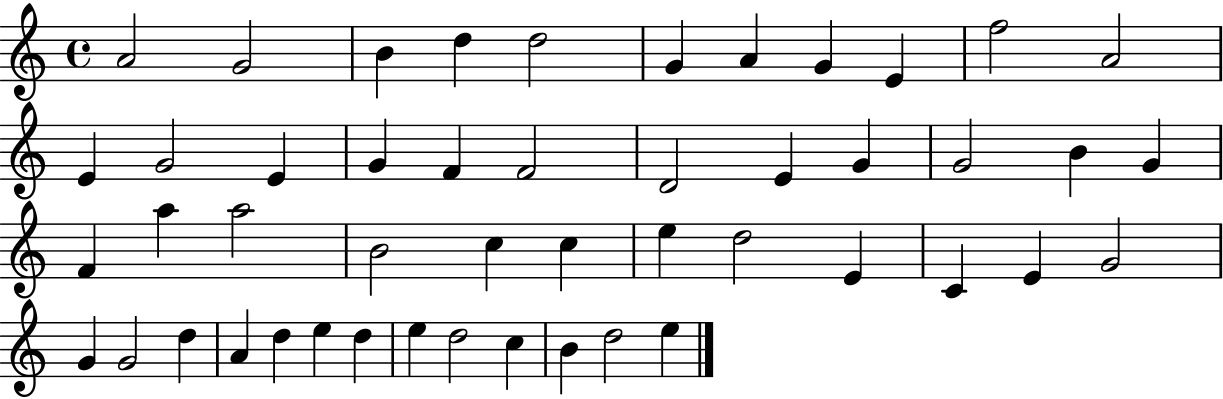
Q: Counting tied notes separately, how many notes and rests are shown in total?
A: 48